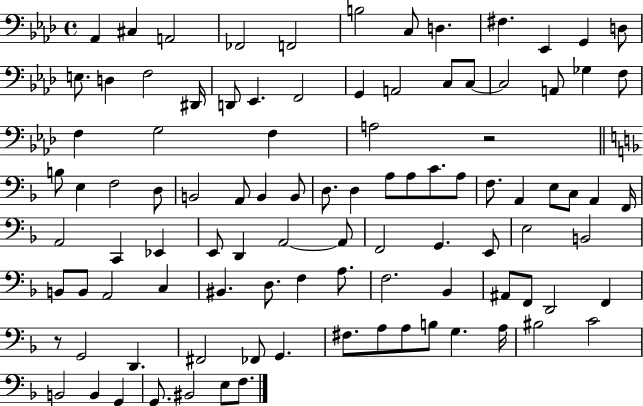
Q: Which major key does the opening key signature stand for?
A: Ab major